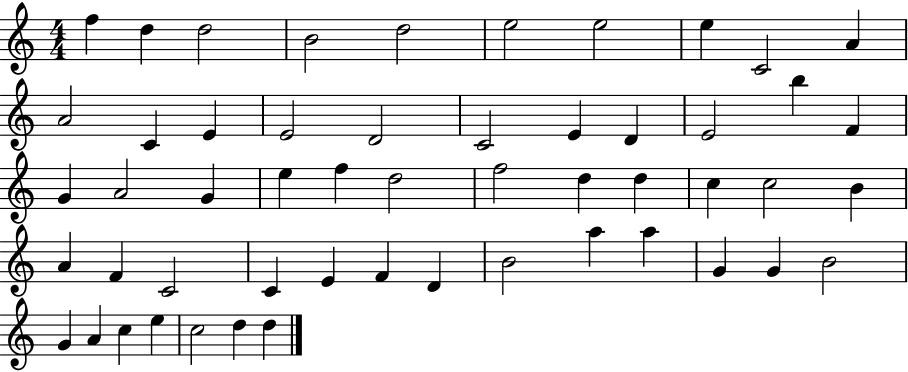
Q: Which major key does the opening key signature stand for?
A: C major